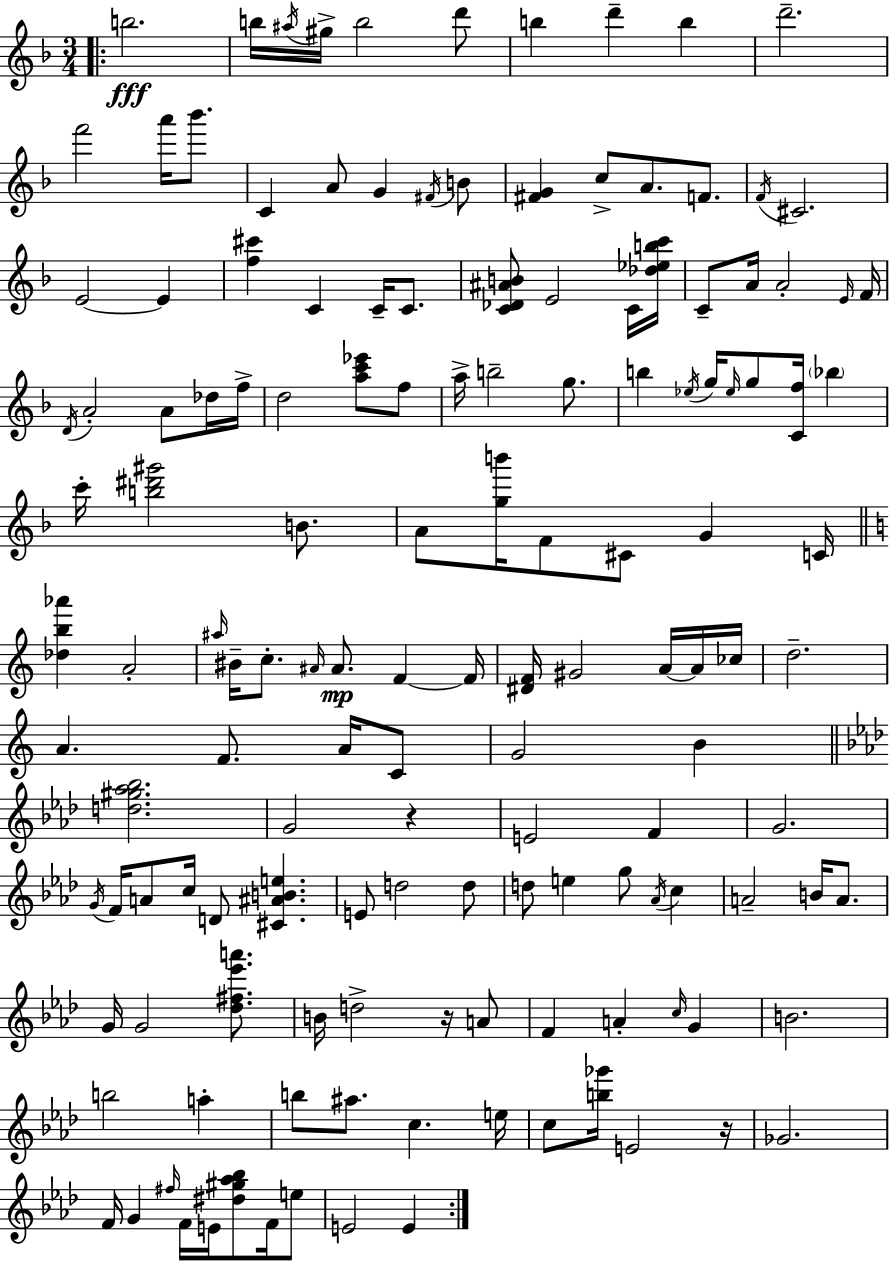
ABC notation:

X:1
T:
M:3/4
L:1/8
K:F
|: !fff!=b6 | =b/2 {/^a/2} !accent!^g/2 =b4 d' | =b2 !tenuto!d'2 =b2 | !tenuto!d'6 |
f'4 a'/2 b'3/2 | C2 A G2 {/^F/2} =B | [^FG]2 !accent!c A3/2 =F3/2 | {/F/2} ^C6 |
E4- E2 | [f^c']2 =C2 !tenuto!=C/2 =C3/2 | [C_D^A=B] E4 C/2 [_d_e=bc']/2 | !tenuto!C A/2 .A4 {E/2} F/2 |
{/D/2} .A4 A _d/2 !accent!f/2 | d4 [ac'_e'] f | !accent!a/2 !tenuto!=b4 g3/2 | =b2 {/_e/2} g/2 {_e/2} g [Cf]/2 _b2 |
.c'/2 [=b^d'^g']4 =B3/2 | A [g=b']/2 F ^C G2 =C/2 ||
K:Am
[_db_a']2 .=A4 | {^a/2} !tenuto!^B/2 .c3/2 {^A/2} !mp!^A3/2 F2- F/2 | [^DF]/2 ^G4 A/2- A/2 _c/2 | !tenuto!d6 |
A3 F3/2 A/2 C | G4 B2 ||
K:Ab
[=d^gab]6 | G4 z2 | =E4 F2 | G6 |
{/G/2} F/2 =A c/2 =D [^C^A=B=e]3 | =E =d4 =d | =d =e2 g {/A/2} c2 | !tenuto!=A4 =B/2 =A3/2 |
G/2 G4 [d^fe'=a']3/2 | =B/2 !accent!=d4 z/2 =A | F2 .=A2 {c/2} G2 | =B6 |
=b4 .=a2 | =b ^a3/2 c3 =e/2 | c [=b_g']/2 =E4 z/2 | _G6 |
F/2 G2 {^f/2} =F/2 =E/2 [^d^gab] =F/2 =e | =E4 =E2 :|